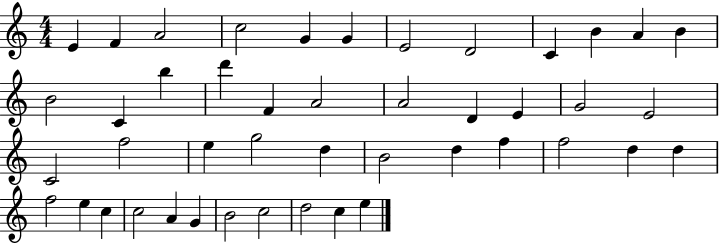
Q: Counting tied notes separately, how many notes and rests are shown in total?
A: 45